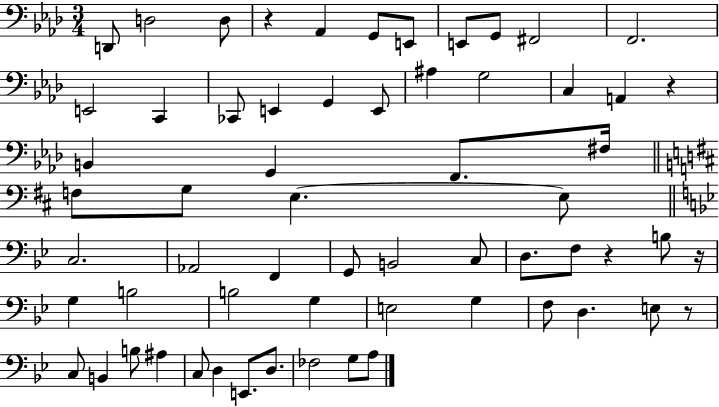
X:1
T:
M:3/4
L:1/8
K:Ab clef=bass
=D,, =D,4 =D, | z2 A,,2 G,, =E,, | =E,, G,, ^F,,4 | F,,6 |
=E,,4 C,,2 | _C,, =E,,2 G,,2 =E,, | ^A,2 G,4 | C,2 =A,,2 z2 |
=B,,2 G,,2 F,,3/2 ^F,/2 ||
K:D clef=bass
=F, G, E,3- E, ||
K:Bb clef=bass
C,6 | _A,,4 F,,2 | G,, =B,,4 C, | D,3/2 F, z2 =B, z/2 |
G,2 =B,4 | =B,4 G,2 | =E,4 G,2 | F, D,3 =E, z |
C, =B,,2 =B, ^A,2 | C, D,2 =E,,3/2 D,3/2 | _F,4 G, A, |]